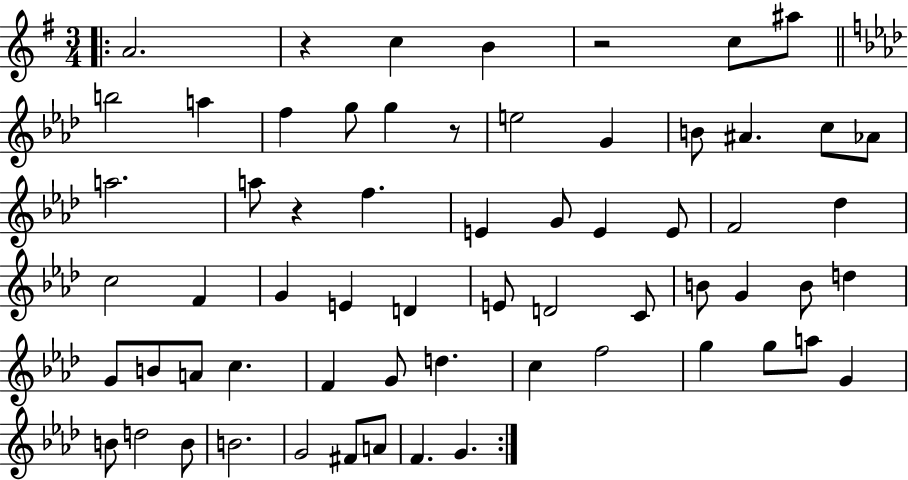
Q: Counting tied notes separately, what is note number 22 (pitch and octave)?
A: E4